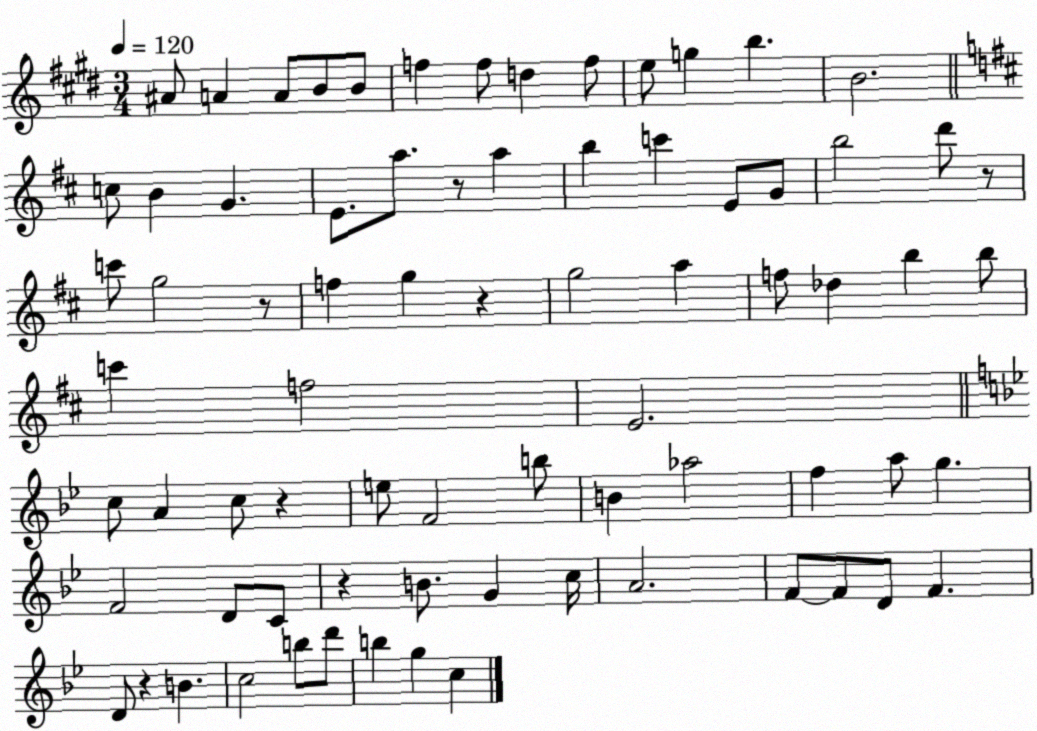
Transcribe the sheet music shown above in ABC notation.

X:1
T:
M:3/4
L:1/8
Q:1/4=120
K:E
^A =A2 =A B B | =f2 =f =d2 =f | e =g2 b3 | B6 ||
K:Bm
=c B2 G3 | E3/2 a3/2 z a2 | b2 =c'2 E G | b4 d' z |
=c' g4 z | =f2 g2 z2 | g4 a2 | =f _d2 b2 b |
=c'2 =f4 | E6 ||
K:Bb
c A2 c z2 | =e F4 =b | =B2 _a4 | f2 a g3 |
F4 D C | z2 =B3/2 G2 c/2 | A6 | F- F D F3 |
D z2 =B3 | c4 =b d' | =b2 g2 c2 |]